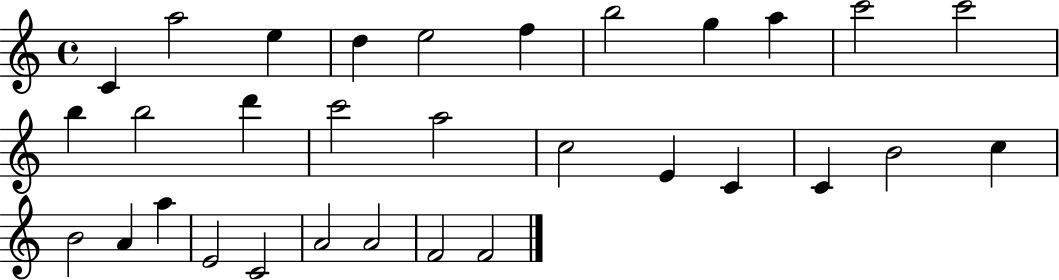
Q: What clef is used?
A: treble